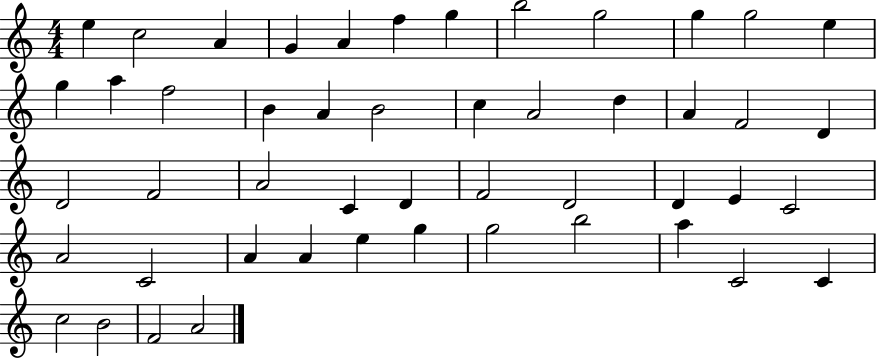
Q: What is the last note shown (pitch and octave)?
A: A4